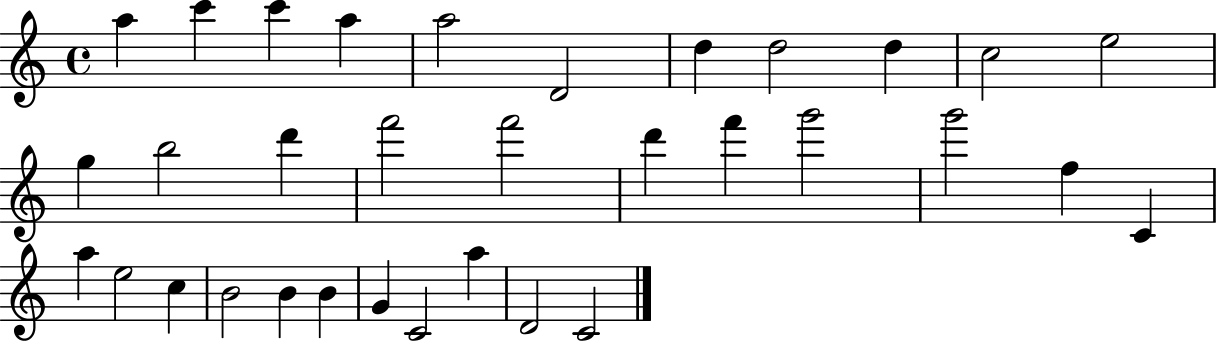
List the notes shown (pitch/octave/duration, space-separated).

A5/q C6/q C6/q A5/q A5/h D4/h D5/q D5/h D5/q C5/h E5/h G5/q B5/h D6/q F6/h F6/h D6/q F6/q G6/h G6/h F5/q C4/q A5/q E5/h C5/q B4/h B4/q B4/q G4/q C4/h A5/q D4/h C4/h